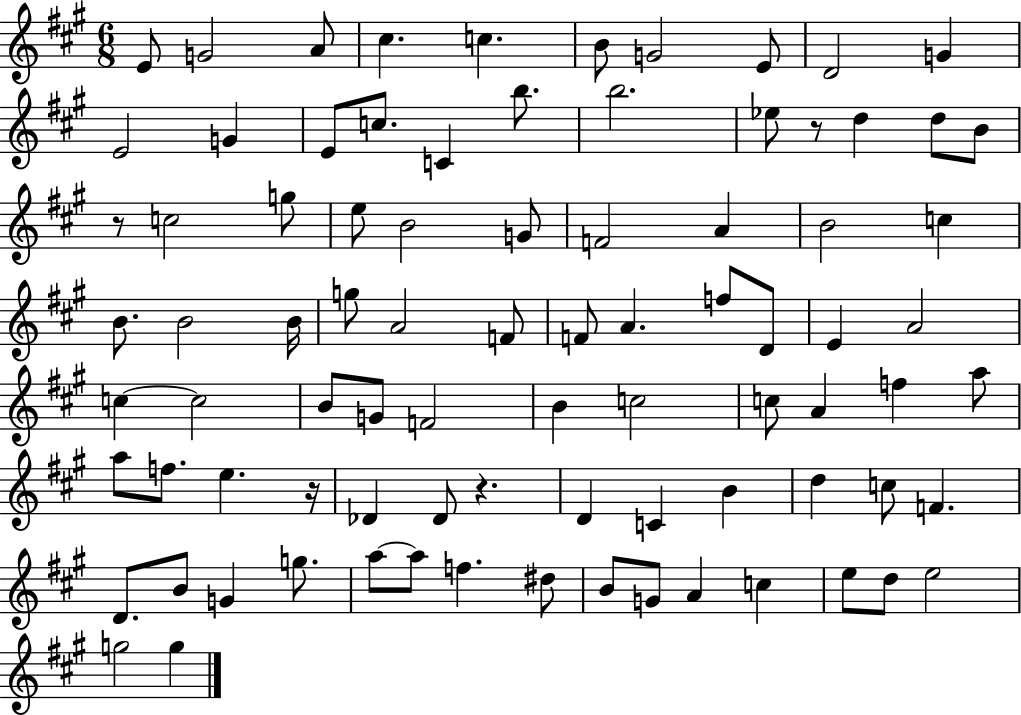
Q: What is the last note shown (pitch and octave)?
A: G5